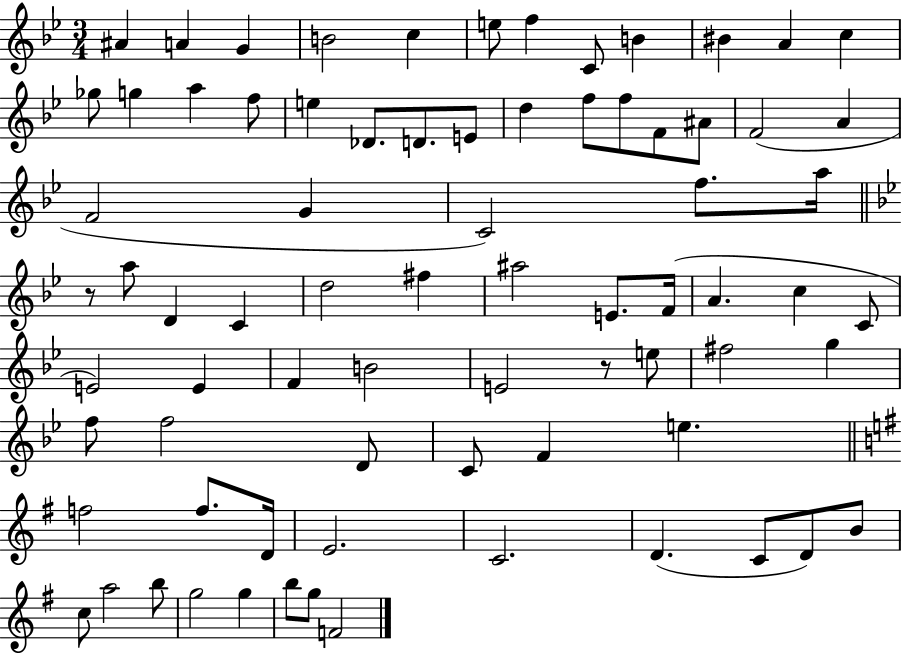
A#4/q A4/q G4/q B4/h C5/q E5/e F5/q C4/e B4/q B#4/q A4/q C5/q Gb5/e G5/q A5/q F5/e E5/q Db4/e. D4/e. E4/e D5/q F5/e F5/e F4/e A#4/e F4/h A4/q F4/h G4/q C4/h F5/e. A5/s R/e A5/e D4/q C4/q D5/h F#5/q A#5/h E4/e. F4/s A4/q. C5/q C4/e E4/h E4/q F4/q B4/h E4/h R/e E5/e F#5/h G5/q F5/e F5/h D4/e C4/e F4/q E5/q. F5/h F5/e. D4/s E4/h. C4/h. D4/q. C4/e D4/e B4/e C5/e A5/h B5/e G5/h G5/q B5/e G5/e F4/h